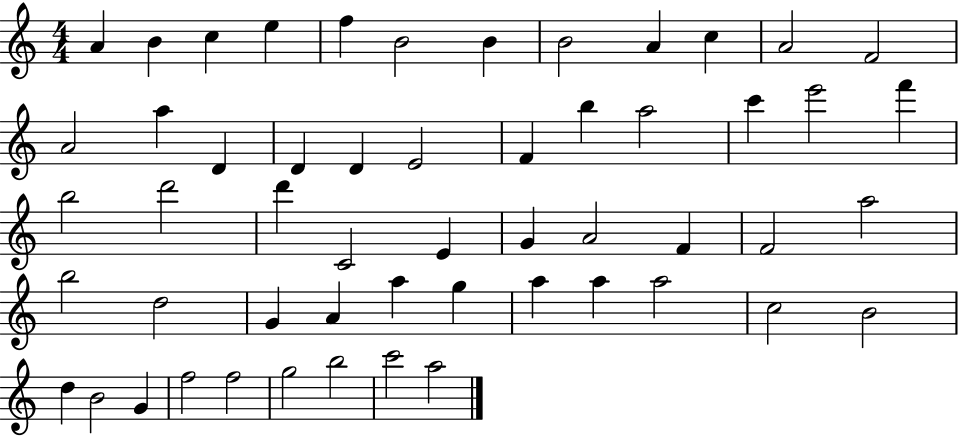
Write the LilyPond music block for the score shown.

{
  \clef treble
  \numericTimeSignature
  \time 4/4
  \key c \major
  a'4 b'4 c''4 e''4 | f''4 b'2 b'4 | b'2 a'4 c''4 | a'2 f'2 | \break a'2 a''4 d'4 | d'4 d'4 e'2 | f'4 b''4 a''2 | c'''4 e'''2 f'''4 | \break b''2 d'''2 | d'''4 c'2 e'4 | g'4 a'2 f'4 | f'2 a''2 | \break b''2 d''2 | g'4 a'4 a''4 g''4 | a''4 a''4 a''2 | c''2 b'2 | \break d''4 b'2 g'4 | f''2 f''2 | g''2 b''2 | c'''2 a''2 | \break \bar "|."
}